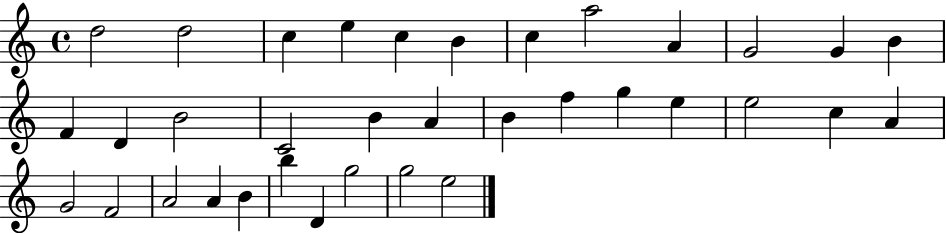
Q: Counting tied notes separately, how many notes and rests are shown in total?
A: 35